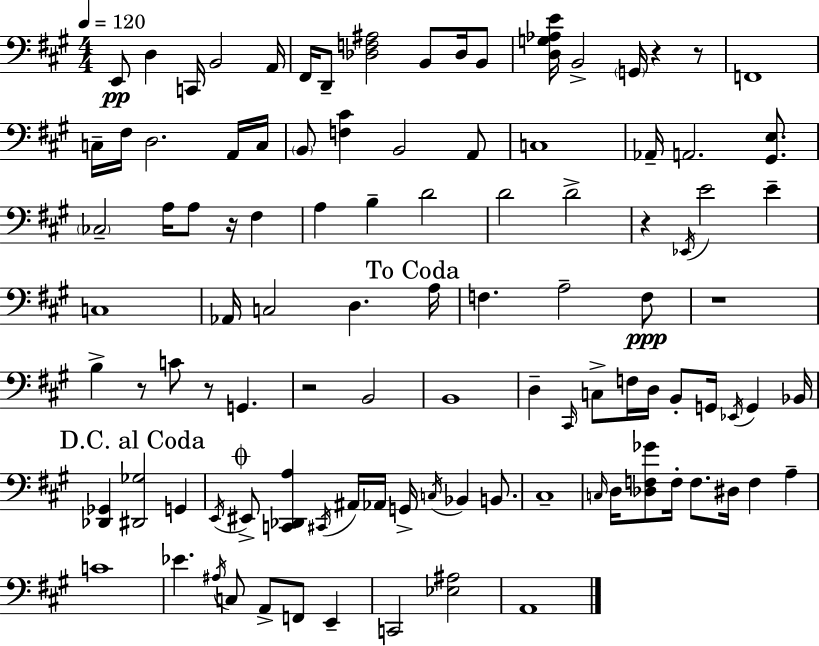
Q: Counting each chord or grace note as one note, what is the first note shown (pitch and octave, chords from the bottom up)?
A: E2